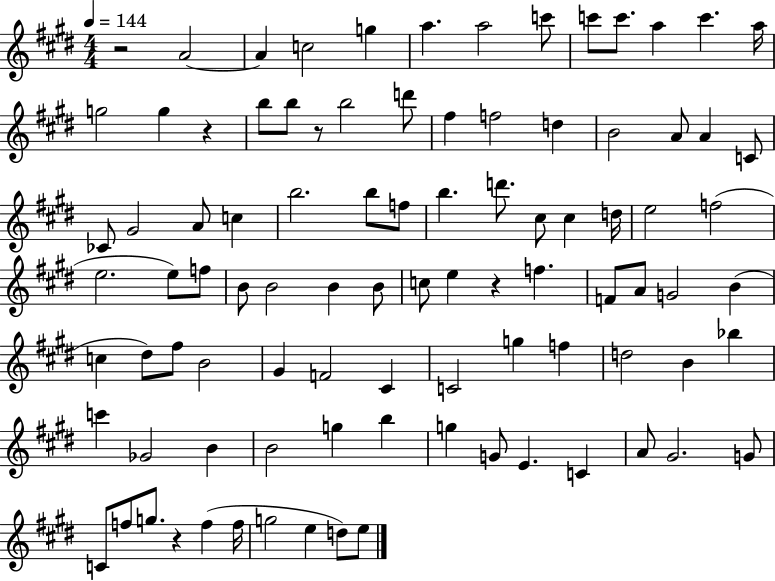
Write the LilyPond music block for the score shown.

{
  \clef treble
  \numericTimeSignature
  \time 4/4
  \key e \major
  \tempo 4 = 144
  r2 a'2~ | a'4 c''2 g''4 | a''4. a''2 c'''8 | c'''8 c'''8. a''4 c'''4. a''16 | \break g''2 g''4 r4 | b''8 b''8 r8 b''2 d'''8 | fis''4 f''2 d''4 | b'2 a'8 a'4 c'8 | \break ces'8 gis'2 a'8 c''4 | b''2. b''8 f''8 | b''4. d'''8. cis''8 cis''4 d''16 | e''2 f''2( | \break e''2. e''8) f''8 | b'8 b'2 b'4 b'8 | c''8 e''4 r4 f''4. | f'8 a'8 g'2 b'4( | \break c''4 dis''8) fis''8 b'2 | gis'4 f'2 cis'4 | c'2 g''4 f''4 | d''2 b'4 bes''4 | \break c'''4 ges'2 b'4 | b'2 g''4 b''4 | g''4 g'8 e'4. c'4 | a'8 gis'2. g'8 | \break c'8 f''8 g''8. r4 f''4( f''16 | g''2 e''4 d''8) e''8 | \bar "|."
}